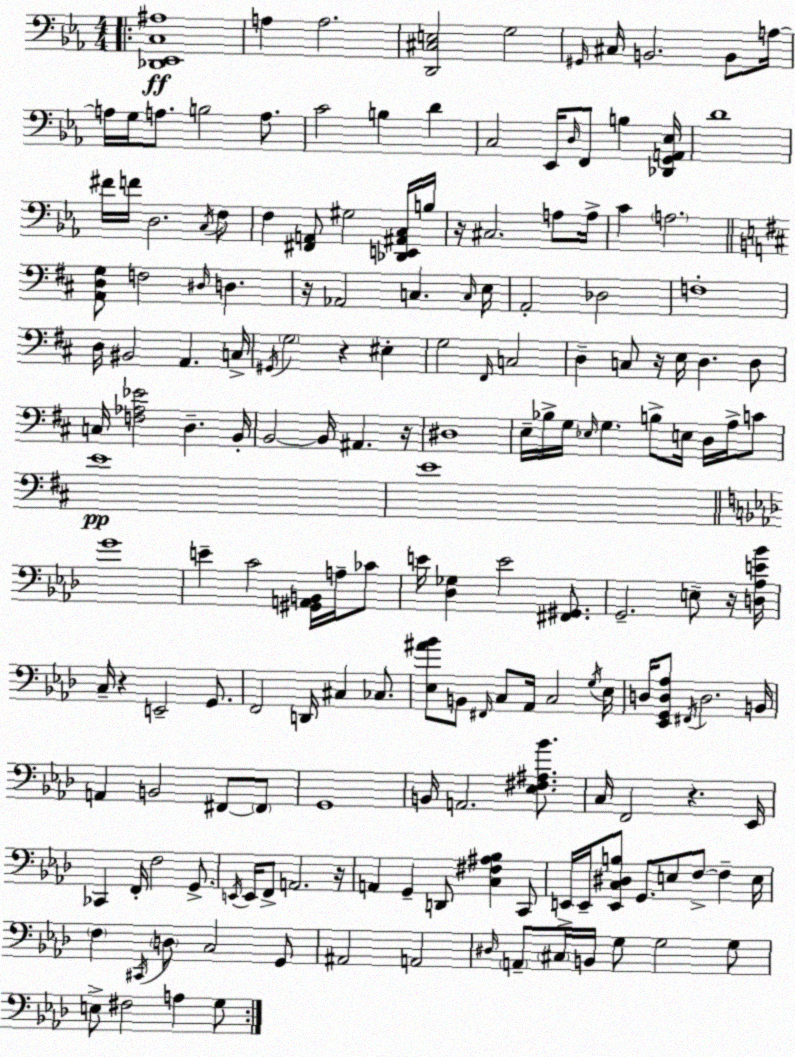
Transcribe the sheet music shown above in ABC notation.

X:1
T:
M:4/4
L:1/8
K:Eb clef=bass
|: !ff![_D,,E,,C,^A,]8 | =A,2 =A,6 | [D,,^C,=E,]4 G,4 | {^G,,/2} ^C,/2 =B,,6 =B,, =A,/2- |
=A,/2 G,/2 =A,3/2 =B,4 =A,3/2 | C4 =B,2 D2 | C,4 E,,/2 {D,/2} F,, =B,2 [_D,,G,,=A,,E,]/2 | D8 |
^F/2 =F/2 D,6 {/C,/2} =F, | F,2 [^F,,=A,,] ^G,4 [_D,,=E,,^A,,C,]/2 =B,/2 | z/2 ^C,6 =A, !accent!=A,/2 | C2 =A,6 ||
K:Bm clef=bass
[A,,D,G,] =F,4 {^D,/2} =D,3 | z/2 _A,,4 =C,3 {=C,/2} E,/2 | .A,,4 _D,4 | .=F,8 |
D,/2 ^B,,4 A,,3 !accent!=C,/2 | {/^G,,/2} =G,4 z2 .^E,2 | G,4 {F,,/2} =C,4 | !tenuto!D,2 =C, z/2 E,/2 D,3 D, |
=C,/2 [=F,_A,_E]4 !tenuto!D,3 .B,,/2 | B,,4- B,,/2 ^A,,3 z/2 | ^D,8 | !tenuto!E,/2 !accent!_B,/2 G,/2 {_E,/2} G,3 !accent!=B, =E,/2 D,/2 !accent!A,/2 =C |
!pp!E8 | E8 ||
K:Ab clef=bass
G8 | !tenuto!=E2 C4 [^G,,=A,,=B,,]/2 !tenuto!=A,/2 _C | =E/2 [D,_G,]2 =E4 [^F,,^G,,]3/2 | !tenuto!G,,6 !tenuto!=E, z/2 [=D,A,=EB]/2 |
!tenuto!C,/2 z2 !tenuto!=E,,4 G,,3/2 | F,,4 =D,,/2 ^C,2 _C,3/2 | [E,^AB] =B,, {^F,,/2} C, _A,,/2 C,4 {/G,/2} E,/2 | =D,/2 [E,,G,,=D,A,] {/^F,,/2} =D,6 =B,,/2 |
=A,,2 =B,,4 ^F,,- ^F,, | G,,8 | =B,,/2 =A,,6 [E,^F,^A,_B]3/2 | C,/2 F,,4 z3 E,,/2 |
_C,,2 .F,,/2 F,4 !accent!G,,3/2 | {/=E,,/2} =E,,/2 !accent!F,, =A,,6 z/2 | =A,,2 !tenuto!G,,2 =D,, [C,^F,^A,B,]2 C,, | !accent!=E,,/2 !tenuto!=E,,/2 [=E,,C,^D,=B,] G,,3/2 =E, !accent!F,- !tenuto!F,2 =E,/2 |
F,2 {/^C,,/2} =D, =C,4 G,, | ^A,,4 =A,,4 | {^D,/2} !tenuto!=A,, ^C,/2 =B,,/2 G, G,4 G, | !accent!=E, ^F,4 =A,2 G, :|